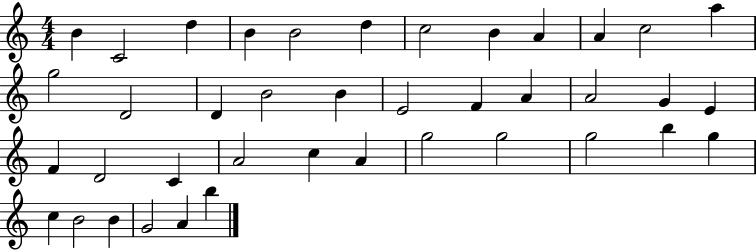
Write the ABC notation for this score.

X:1
T:
M:4/4
L:1/8
K:C
B2 C4 d2 | B2 B4 d2 | c4 B2 A2 | A2 c4 a2 |
g4 D4 | D2 B4 B2 | E4 F2 A2 | A4 G2 E2 |
F2 D4 C2 | A4 c2 A2 | g4 g4 | g4 b2 g2 |
c2 B4 B2 | G4 A2 b2 |]